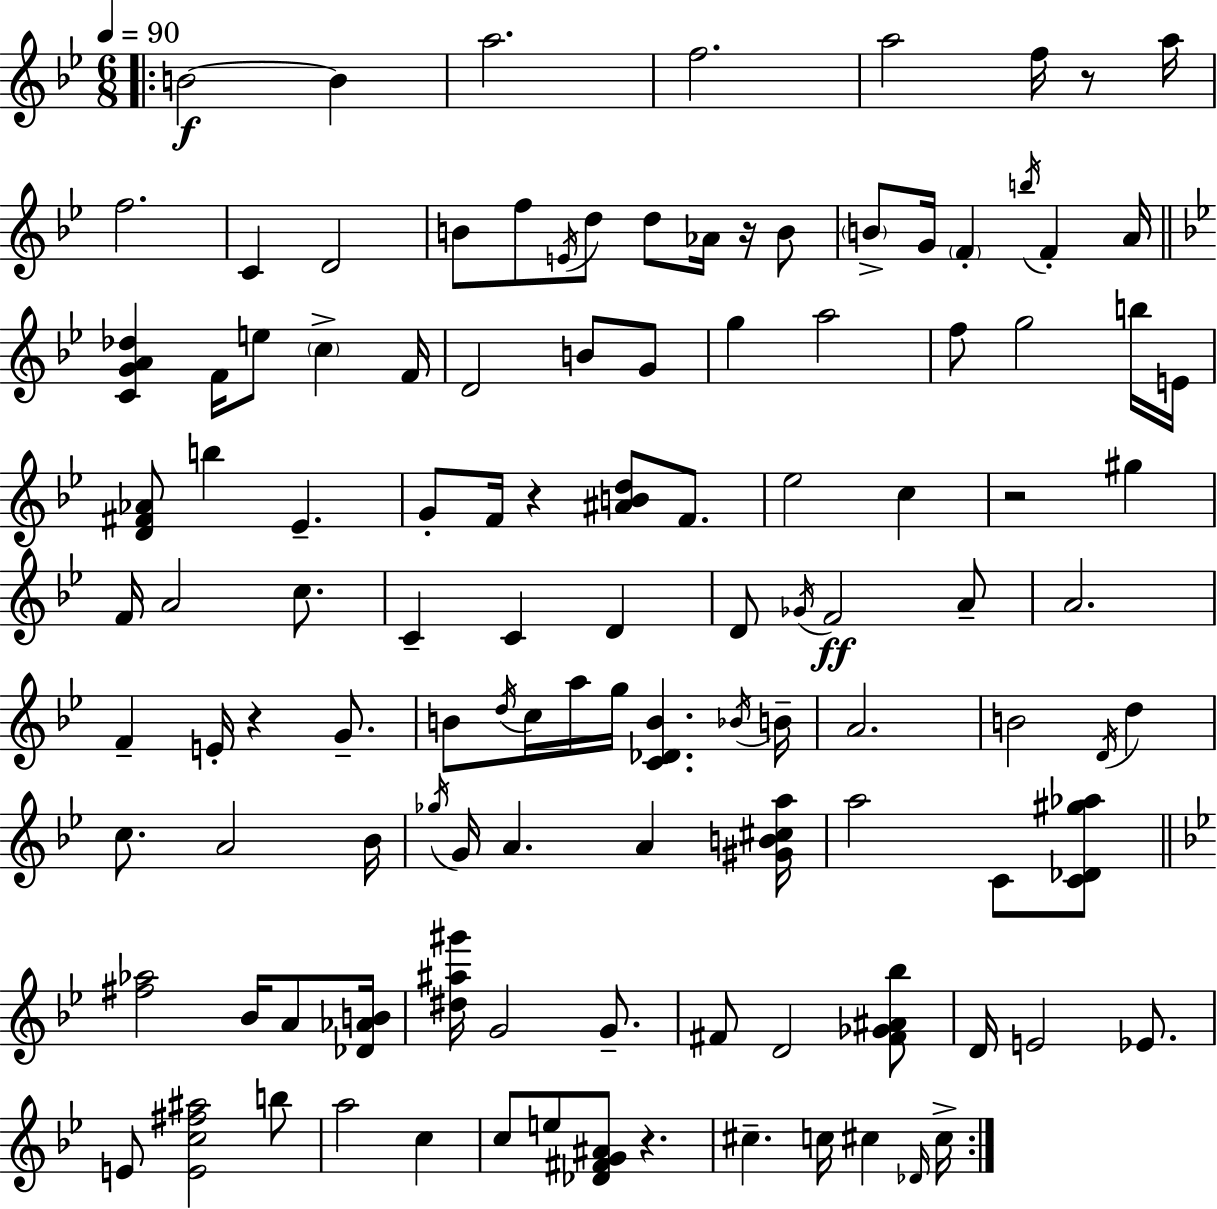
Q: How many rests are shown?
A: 6